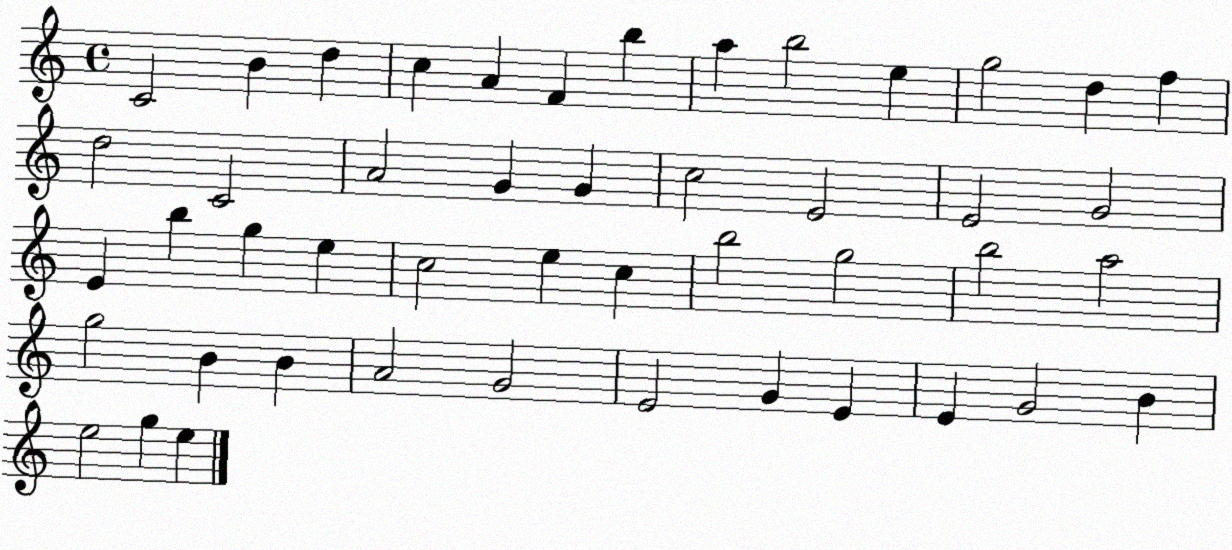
X:1
T:
M:C
L:1/8
K:C
C4 B2 d2 | c2 A2 F2 b2 | a2 b4 e2 | g4 d2 f2 |
d4 C4 | A4 G2 G2 | c4 E4 | E4 G4 |
E2 b2 g2 e2 | c4 e2 c2 | b4 g4 | b4 a4 |
g4 B2 B2 | A4 G4 | E4 G2 E2 | E2 G4 B2 |
e4 g2 e2 |]